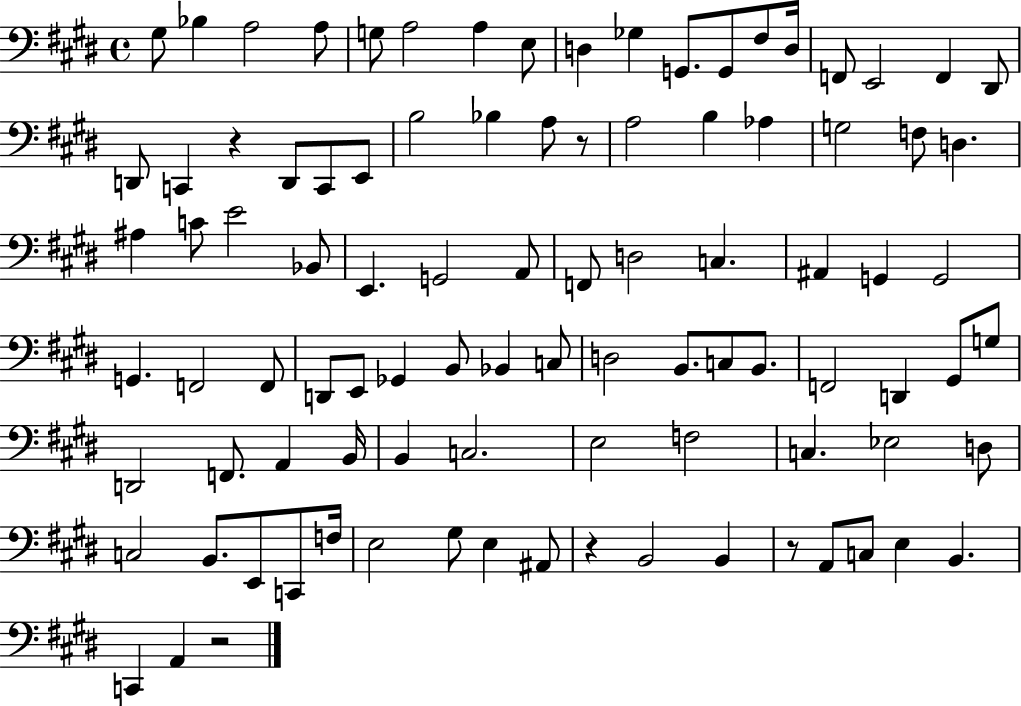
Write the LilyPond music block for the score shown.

{
  \clef bass
  \time 4/4
  \defaultTimeSignature
  \key e \major
  gis8 bes4 a2 a8 | g8 a2 a4 e8 | d4 ges4 g,8. g,8 fis8 d16 | f,8 e,2 f,4 dis,8 | \break d,8 c,4 r4 d,8 c,8 e,8 | b2 bes4 a8 r8 | a2 b4 aes4 | g2 f8 d4. | \break ais4 c'8 e'2 bes,8 | e,4. g,2 a,8 | f,8 d2 c4. | ais,4 g,4 g,2 | \break g,4. f,2 f,8 | d,8 e,8 ges,4 b,8 bes,4 c8 | d2 b,8. c8 b,8. | f,2 d,4 gis,8 g8 | \break d,2 f,8. a,4 b,16 | b,4 c2. | e2 f2 | c4. ees2 d8 | \break c2 b,8. e,8 c,8 f16 | e2 gis8 e4 ais,8 | r4 b,2 b,4 | r8 a,8 c8 e4 b,4. | \break c,4 a,4 r2 | \bar "|."
}